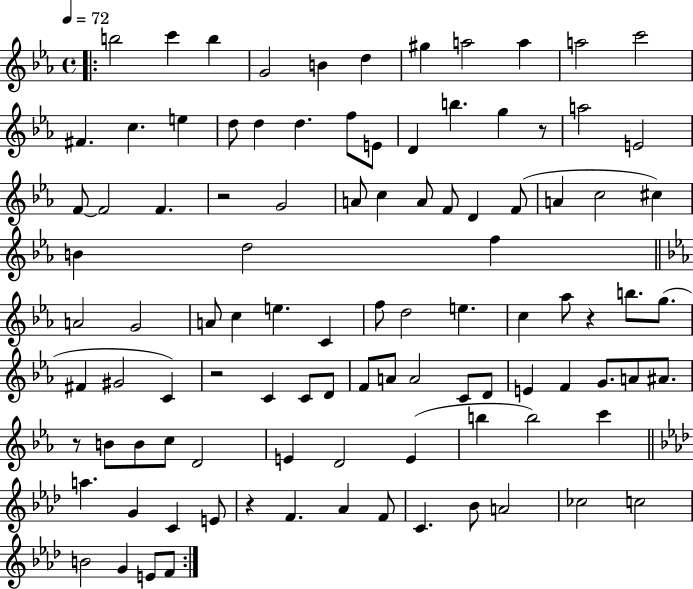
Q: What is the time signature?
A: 4/4